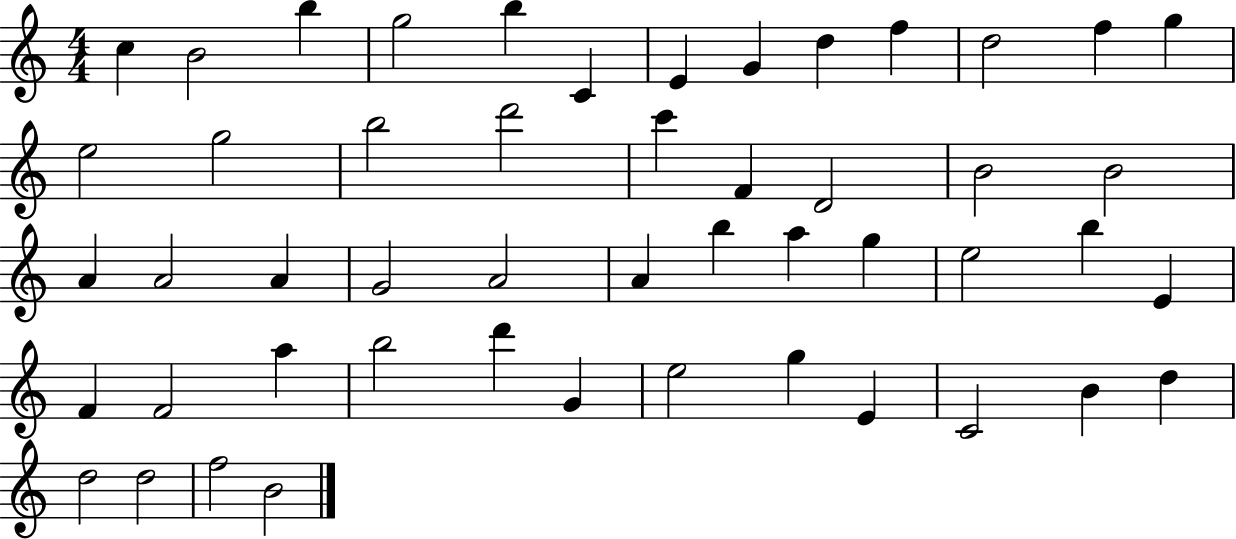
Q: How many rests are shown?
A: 0